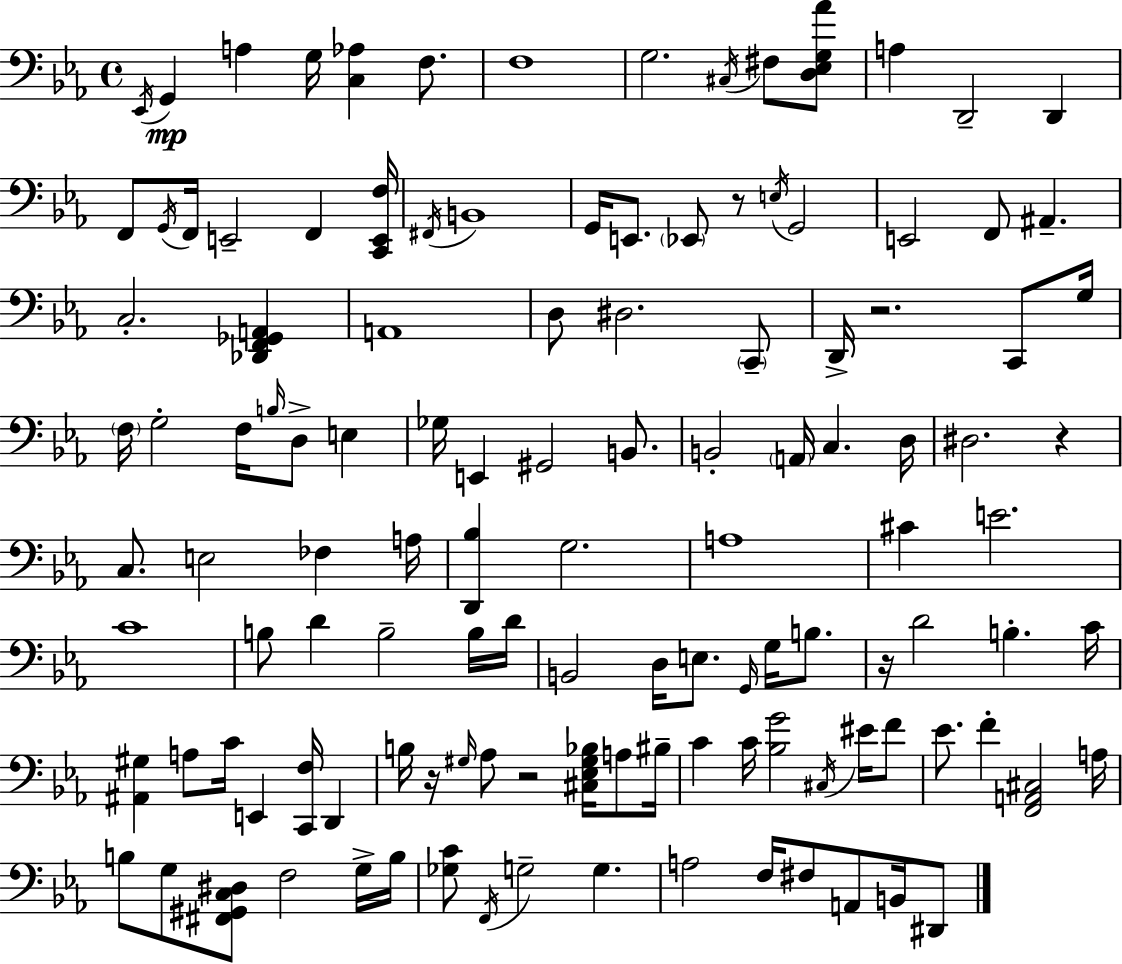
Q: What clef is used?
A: bass